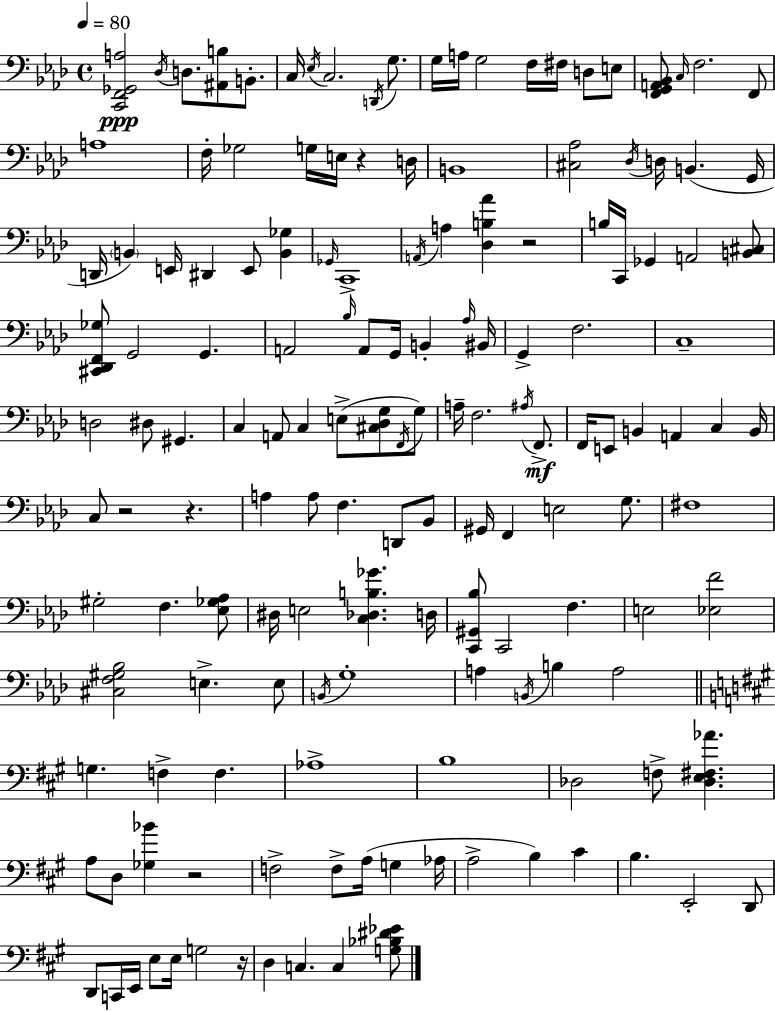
[C2,F2,Gb2,A3]/h {Db3/s} D3/e. [A#2,B3]/e B2/e. C3/s {Eb3/s} C3/h. {D2/s} G3/e. G3/s A3/s G3/h F3/s F#3/s D3/e E3/e [F2,G2,A2,Bb2]/e {C3/s} F3/h. F2/e A3/w F3/s Gb3/h G3/s E3/s R/q D3/s B2/w [C#3,Ab3]/h {Db3/s} D3/s B2/q. G2/s D2/s B2/q E2/s D#2/q E2/e [B2,Gb3]/q {Gb2/s} C2/w {A2/s} A3/q [Db3,B3,Ab4]/q R/h B3/s C2/s Gb2/q A2/h [B2,C#3]/e [C#2,Db2,F2,Gb3]/e G2/h G2/q. A2/h {Bb3/s} A2/e G2/s B2/q {Ab3/s} B#2/s G2/q F3/h. C3/w D3/h D#3/e G#2/q. C3/q A2/e C3/q E3/e [C#3,Db3,G3]/e {F2/s} G3/e A3/s F3/h. {A#3/s} F2/e. F2/s E2/e B2/q A2/q C3/q B2/s C3/e R/h R/q. A3/q A3/e F3/q. D2/e Bb2/e G#2/s F2/q E3/h G3/e. F#3/w G#3/h F3/q. [Eb3,Gb3,Ab3]/e D#3/s E3/h [C3,Db3,B3,Gb4]/q. D3/s [C2,G#2,Bb3]/e C2/h F3/q. E3/h [Eb3,F4]/h [C#3,F3,G#3,Bb3]/h E3/q. E3/e {B2/s} G3/w A3/q {B2/s} B3/q A3/h G3/q. F3/q F3/q. Ab3/w B3/w Db3/h F3/e [Db3,E3,F#3,Ab4]/q. A3/e D3/e [Gb3,Bb4]/q R/h F3/h F3/e A3/s G3/q Ab3/s A3/h B3/q C#4/q B3/q. E2/h D2/e D2/e C2/s E2/s E3/e E3/s G3/h R/s D3/q C3/q. C3/q [G3,Bb3,D#4,Eb4]/e